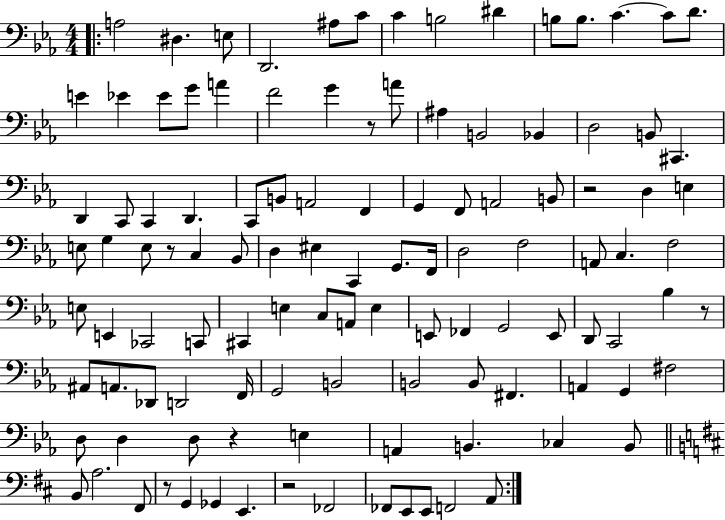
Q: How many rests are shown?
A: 7